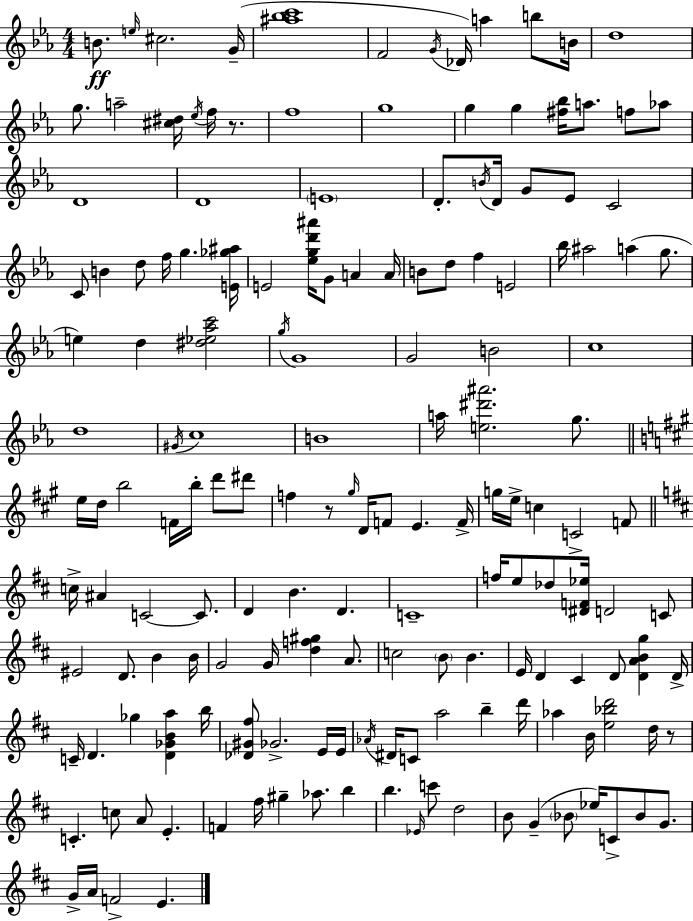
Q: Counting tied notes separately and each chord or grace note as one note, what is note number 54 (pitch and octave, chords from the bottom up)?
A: E5